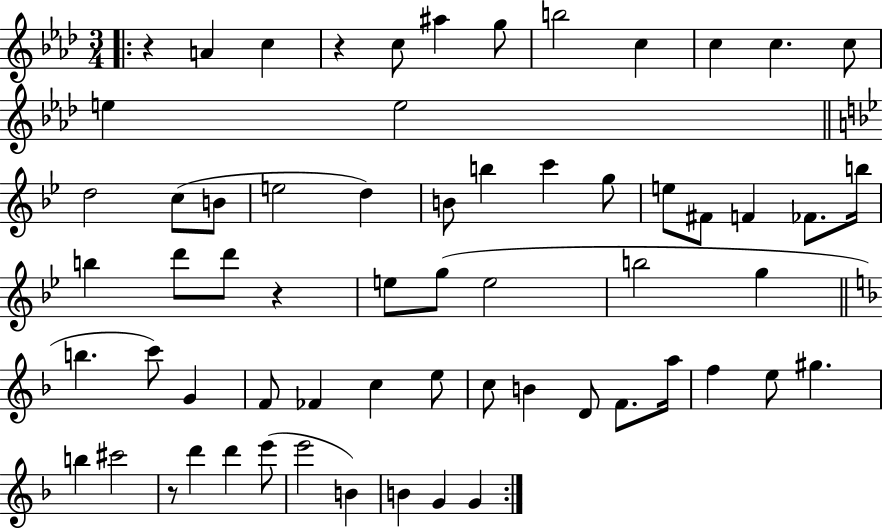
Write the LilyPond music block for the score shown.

{
  \clef treble
  \numericTimeSignature
  \time 3/4
  \key aes \major
  \repeat volta 2 { \bar ".|:" r4 a'4 c''4 | r4 c''8 ais''4 g''8 | b''2 c''4 | c''4 c''4. c''8 | \break e''4 e''2 | \bar "||" \break \key bes \major d''2 c''8( b'8 | e''2 d''4) | b'8 b''4 c'''4 g''8 | e''8 fis'8 f'4 fes'8. b''16 | \break b''4 d'''8 d'''8 r4 | e''8 g''8( e''2 | b''2 g''4 | \bar "||" \break \key d \minor b''4. c'''8) g'4 | f'8 fes'4 c''4 e''8 | c''8 b'4 d'8 f'8. a''16 | f''4 e''8 gis''4. | \break b''4 cis'''2 | r8 d'''4 d'''4 e'''8( | e'''2 b'4) | b'4 g'4 g'4 | \break }
}